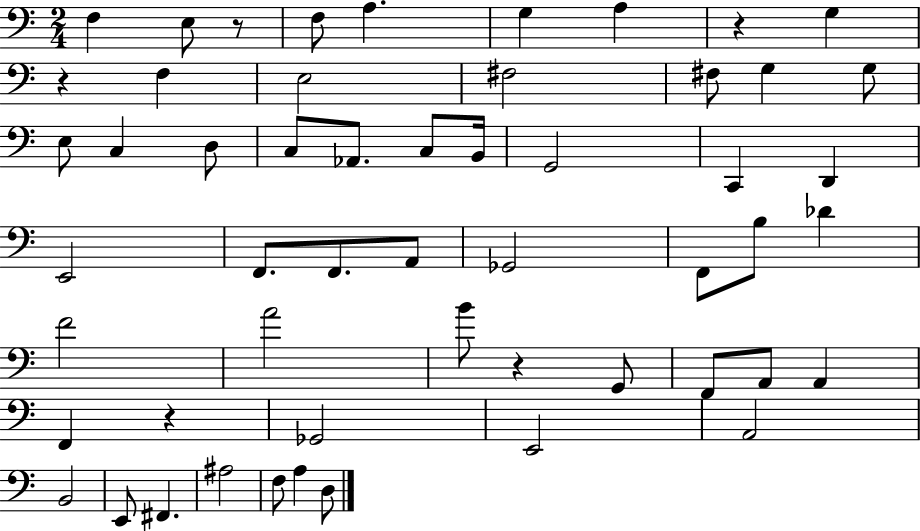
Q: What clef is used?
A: bass